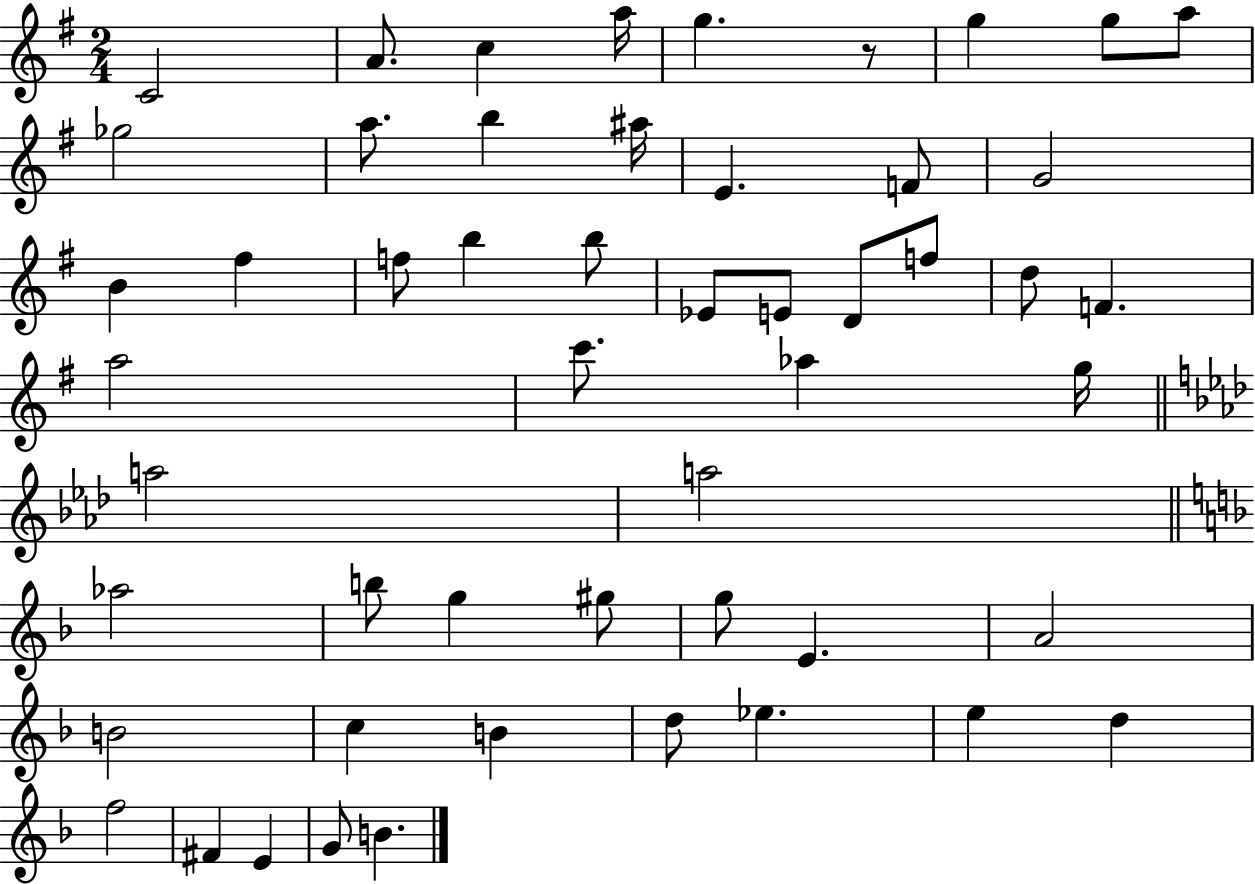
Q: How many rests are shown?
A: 1